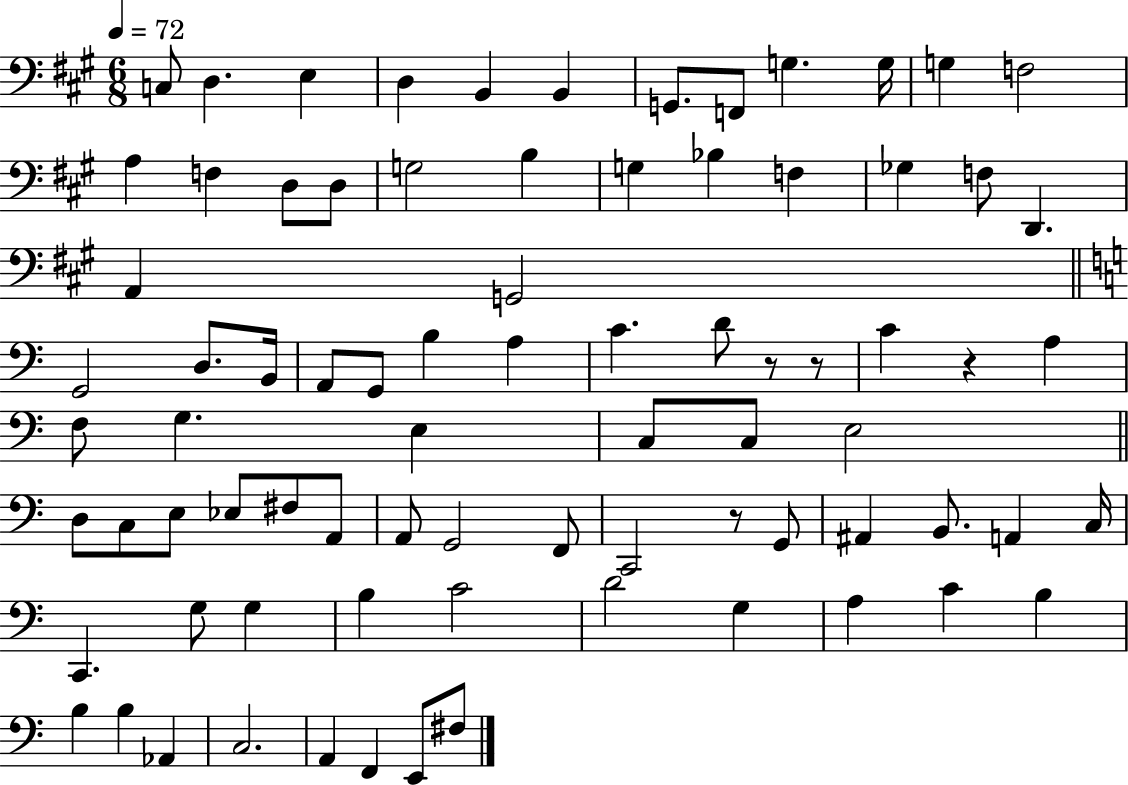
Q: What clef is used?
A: bass